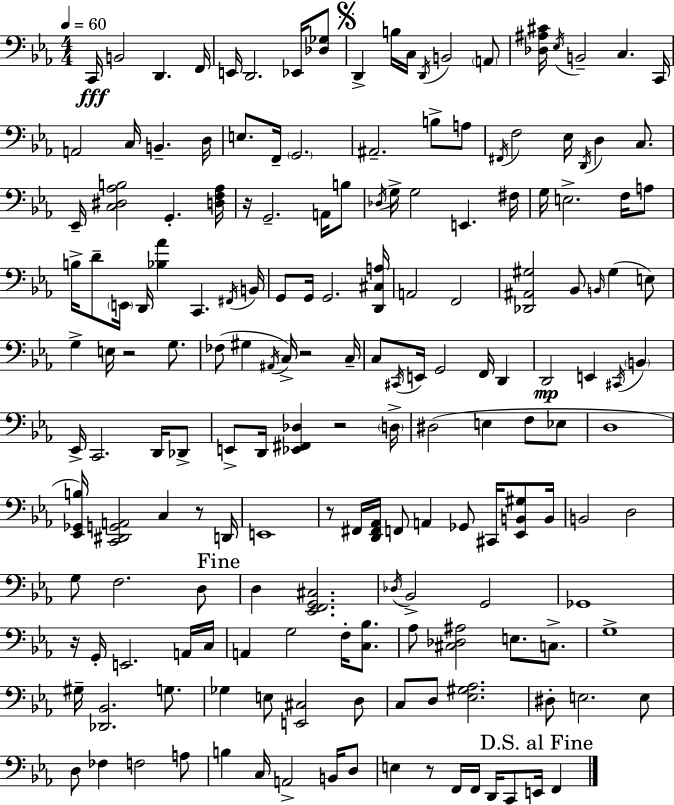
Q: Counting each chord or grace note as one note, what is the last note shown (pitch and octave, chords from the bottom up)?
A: F2